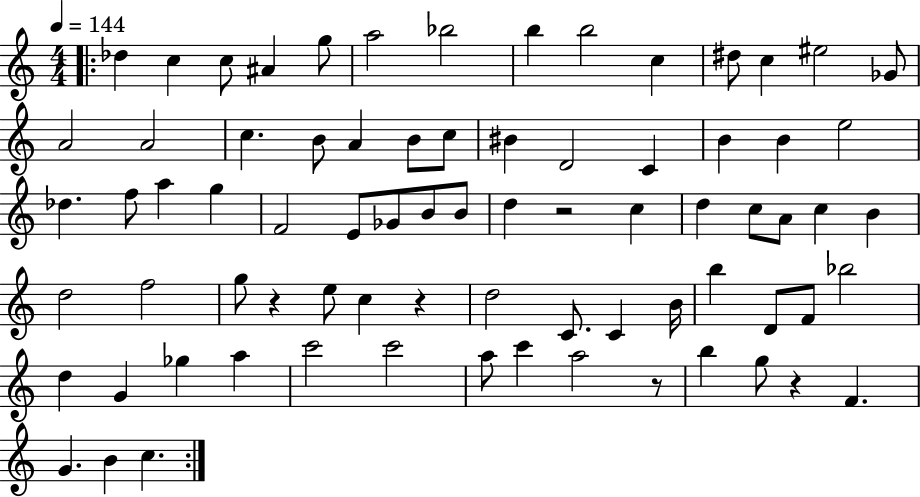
Db5/q C5/q C5/e A#4/q G5/e A5/h Bb5/h B5/q B5/h C5/q D#5/e C5/q E#5/h Gb4/e A4/h A4/h C5/q. B4/e A4/q B4/e C5/e B#4/q D4/h C4/q B4/q B4/q E5/h Db5/q. F5/e A5/q G5/q F4/h E4/e Gb4/e B4/e B4/e D5/q R/h C5/q D5/q C5/e A4/e C5/q B4/q D5/h F5/h G5/e R/q E5/e C5/q R/q D5/h C4/e. C4/q B4/s B5/q D4/e F4/e Bb5/h D5/q G4/q Gb5/q A5/q C6/h C6/h A5/e C6/q A5/h R/e B5/q G5/e R/q F4/q. G4/q. B4/q C5/q.